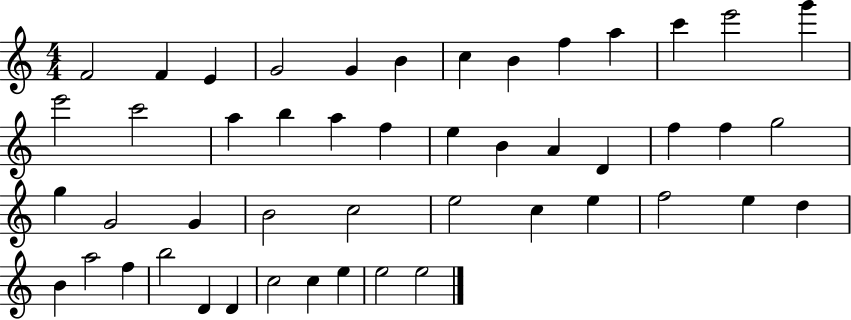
F4/h F4/q E4/q G4/h G4/q B4/q C5/q B4/q F5/q A5/q C6/q E6/h G6/q E6/h C6/h A5/q B5/q A5/q F5/q E5/q B4/q A4/q D4/q F5/q F5/q G5/h G5/q G4/h G4/q B4/h C5/h E5/h C5/q E5/q F5/h E5/q D5/q B4/q A5/h F5/q B5/h D4/q D4/q C5/h C5/q E5/q E5/h E5/h